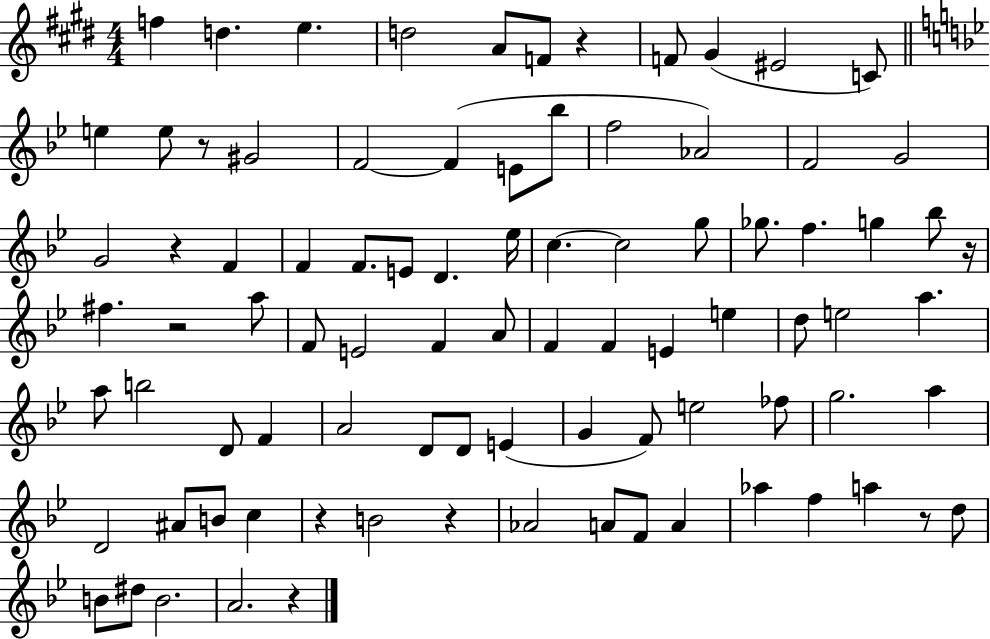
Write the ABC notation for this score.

X:1
T:
M:4/4
L:1/8
K:E
=f2 =d3 e3 | =d4 A =F z2 | =F (G2 ^E4 =C) ||
K:Bb
=e2 =e z ^G4 | F4- (F2 =E b | f4 _A4) | F4 G4 |
G4 z2 F2 | F2 F3/2 =E D3 _e/2 | c3- c4 g | _g3/2 f3 =g2 b z/2 |
^f3 z4 a | F =E4 F2 A | F2 F2 =E2 =e2 | d =e4 a3 |
a =b4 D F2 | A4 D D (=E2 | G2 F) =e4 _f | g6 a2 |
D4 ^A =B c2 | z2 =B4 z2 | _A4 =A F =A2 | _a2 f2 =a2 z d |
=B ^d =B6 | A6 z2 |]